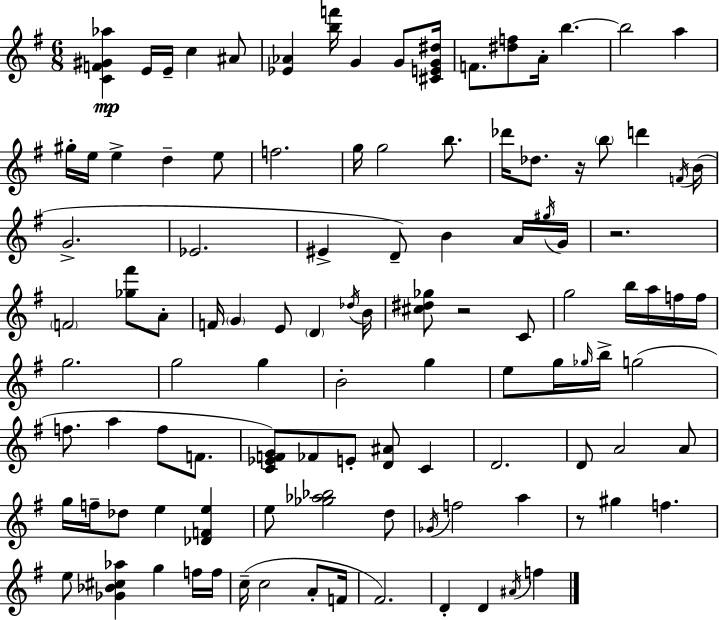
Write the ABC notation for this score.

X:1
T:
M:6/8
L:1/8
K:Em
!mp![C=F^G_a]2 E/2 !tenuto!E/2 c2 ^A | [_E_A]2 [b=f']/2 G2 G [^C=EG^d]/2 | =F3/2 [^d=f] .A/2 b3- | b4 a2 |
.^g/2 e/2 !accent!e2 !tenuto!d2 e | =f6 | g/2 g4 b3/2 | _d'/2 _d3/2 z/2 b =d'2 {/=F/2} (B/2 |
!accent!G6 | _E6 | !accent!^E2 !tenuto!D) B2 A/2 {/^g/2} =G/2 | z6 |
=F4 [_g^f'] .A | =F/2 G2 E D2 {/_d/2} B/2 | [^c^d_g] z4 =C | g4 b/2 a/2 =f/2 =f/2 |
g6 | g4 g2 | .B4 g2 | e g/2 {_g/2} !accent!b/2 (=g4 |
=f3/2 a2 =f =F3/2 | [C_E=FG]) _F .=E [D^A] C2 | D6 | D A4 A |
g/2 !tenuto!=f/2 _d e2 [_D=Fe]2 | e [_g_a_b]4 d | {/_G/2} =f4 a2 | z ^g2 =f3 |
e [_G_B^c_a]2 =g2 =f/2 =f/2 | (!tenuto!c/2 c4 .A =F/2 | F6) | .D2 D2 {/^A/2} =f2 |]